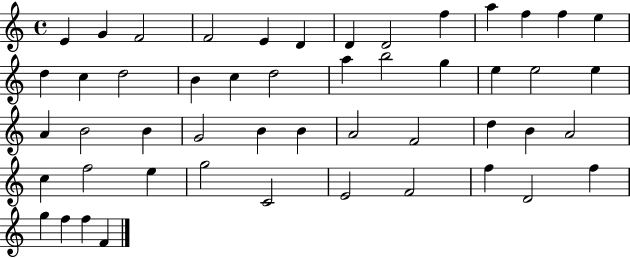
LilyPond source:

{
  \clef treble
  \time 4/4
  \defaultTimeSignature
  \key c \major
  e'4 g'4 f'2 | f'2 e'4 d'4 | d'4 d'2 f''4 | a''4 f''4 f''4 e''4 | \break d''4 c''4 d''2 | b'4 c''4 d''2 | a''4 b''2 g''4 | e''4 e''2 e''4 | \break a'4 b'2 b'4 | g'2 b'4 b'4 | a'2 f'2 | d''4 b'4 a'2 | \break c''4 f''2 e''4 | g''2 c'2 | e'2 f'2 | f''4 d'2 f''4 | \break g''4 f''4 f''4 f'4 | \bar "|."
}